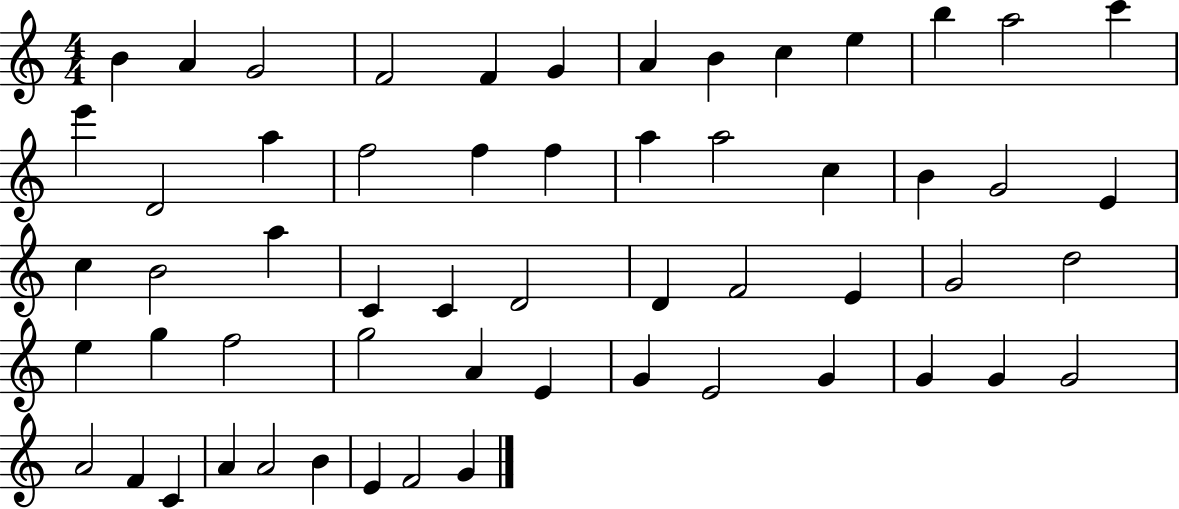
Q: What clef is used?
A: treble